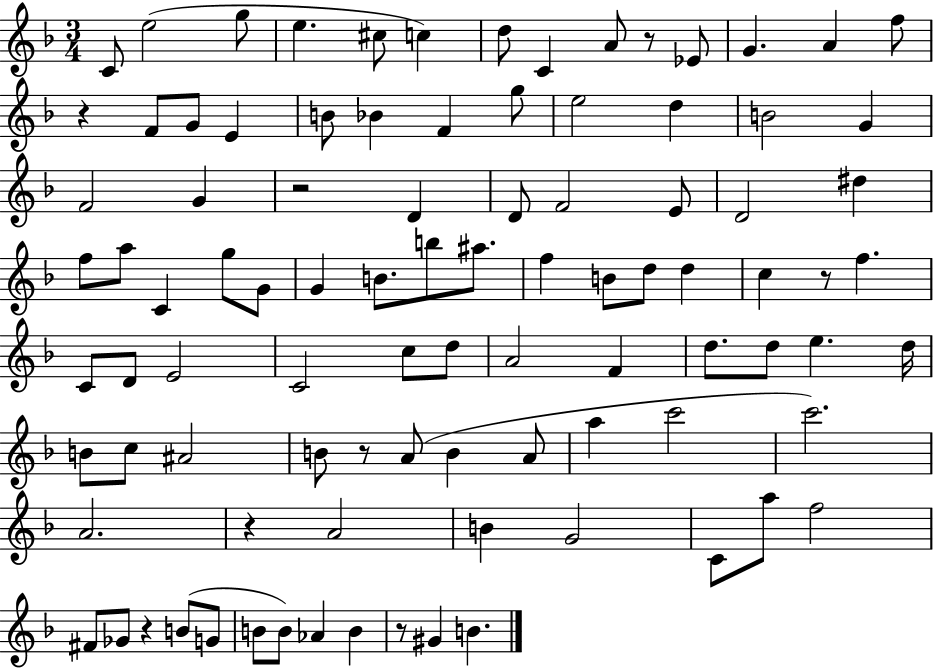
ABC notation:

X:1
T:
M:3/4
L:1/8
K:F
C (e4 g | e3 ^c =c2) | d C2 A z _E | G3 A2 f |
z2 F G E2 | =B _B2 F2 g | e4 d2 | =B4 G2 |
F4 G2 | z4 D2 | D F4 E | D4 ^d2 |
f a C2 g G | G2 =B3/2 =b ^a3/2 | f2 =B d d2 | c2 z f3 |
C D E4 | C4 c d | A4 F2 | d3/2 d e3 d/2 |
=B c ^A4 | =B z (A =B2 A | a2 c'4 | c'6) |
A6 | z2 A4 | =B2 G4 | C a f4 |
^F _G z2 (=B =G | =B =B) _A2 =B2 | z ^G2 =B3 |]